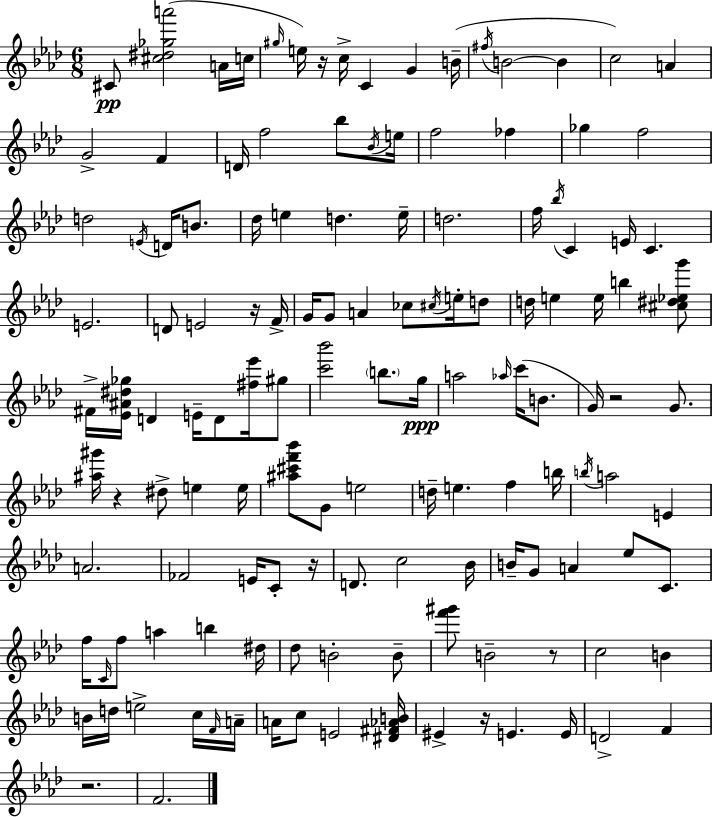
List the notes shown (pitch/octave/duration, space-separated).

C#4/e [C#5,D#5,Gb5,A6]/h A4/s C5/s {G#5/s} E5/s R/s C5/s C4/q G4/q B4/s {F#5/s} B4/h B4/q C5/h A4/q G4/h F4/q D4/s F5/h Bb5/e {Bb4/s} E5/s F5/h Fb5/q Gb5/q F5/h D5/h {E4/s} D4/s B4/e. Db5/s E5/q D5/q. E5/s D5/h. F5/s {Bb5/s} C4/q E4/s C4/q. E4/h. D4/e E4/h R/s F4/s G4/s G4/e A4/q Cb5/e {C#5/s} E5/s D5/e D5/s E5/q E5/s B5/q [C#5,D#5,Eb5,G6]/e F#4/s [Eb4,A#4,D#5,Gb5]/s D4/q E4/s D4/e [F#5,Eb6]/s G#5/e [C6,Bb6]/h B5/e. G5/s A5/h {Ab5/s} C6/s B4/e. G4/s R/h G4/e. [A#5,G#6]/s R/q D#5/e E5/q E5/s [A#5,C#6,F6,Bb6]/e G4/e E5/h D5/s E5/q. F5/q B5/s {B5/s} A5/h E4/q A4/h. Fb4/h E4/s C4/e R/s D4/e. C5/h Bb4/s B4/s G4/e A4/q Eb5/e C4/e. F5/s {C4/s} F5/e A5/q B5/q D#5/s Db5/e B4/h B4/e [F6,G#6]/e B4/h R/e C5/h B4/q B4/s D5/s E5/h C5/s {F4/s} A4/s A4/s C5/e E4/h [D#4,F#4,Ab4,B4]/s E#4/q R/s E4/q. E4/s D4/h F4/q R/h. F4/h.